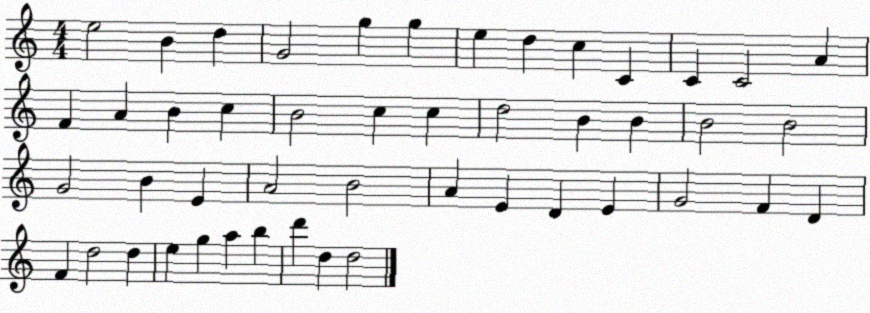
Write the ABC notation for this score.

X:1
T:
M:4/4
L:1/8
K:C
e4 B2 d2 | G4 g2 g2 | e2 d2 c2 C2 | C2 C4 A2 |
F2 A2 B2 c2 | B4 c2 c2 | d4 B2 B2 | B4 B4 |
G4 B2 E2 | A4 B4 | A2 E2 D2 E2 | G4 F2 D2 |
F2 d4 d2 | e2 g2 a2 b2 | d'2 d2 d4 |]